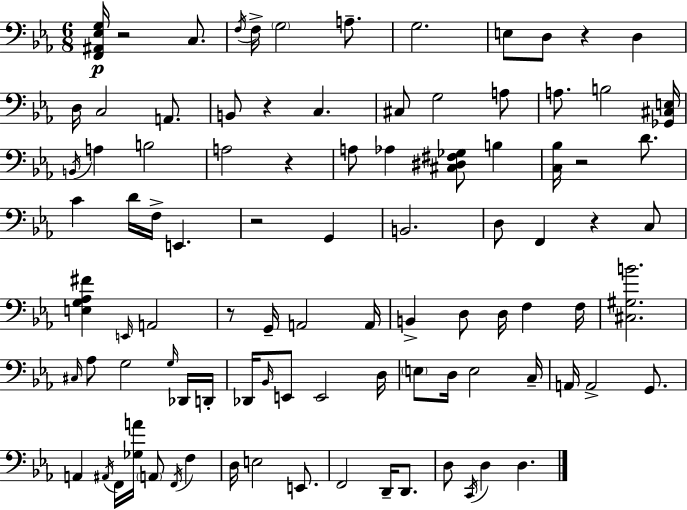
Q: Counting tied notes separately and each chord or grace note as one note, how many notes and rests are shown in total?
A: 95